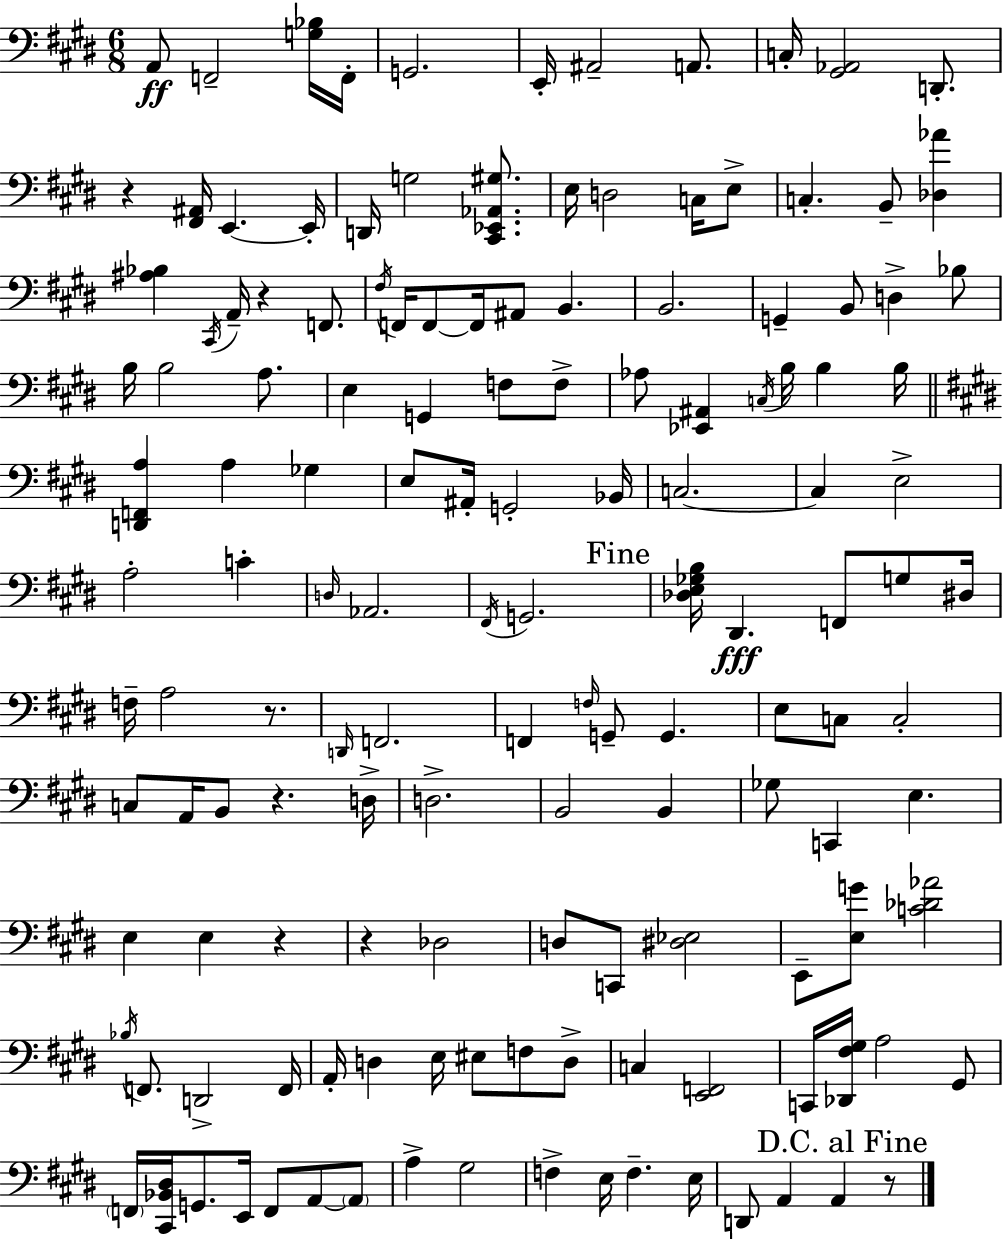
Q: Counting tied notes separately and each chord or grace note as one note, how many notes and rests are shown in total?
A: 142